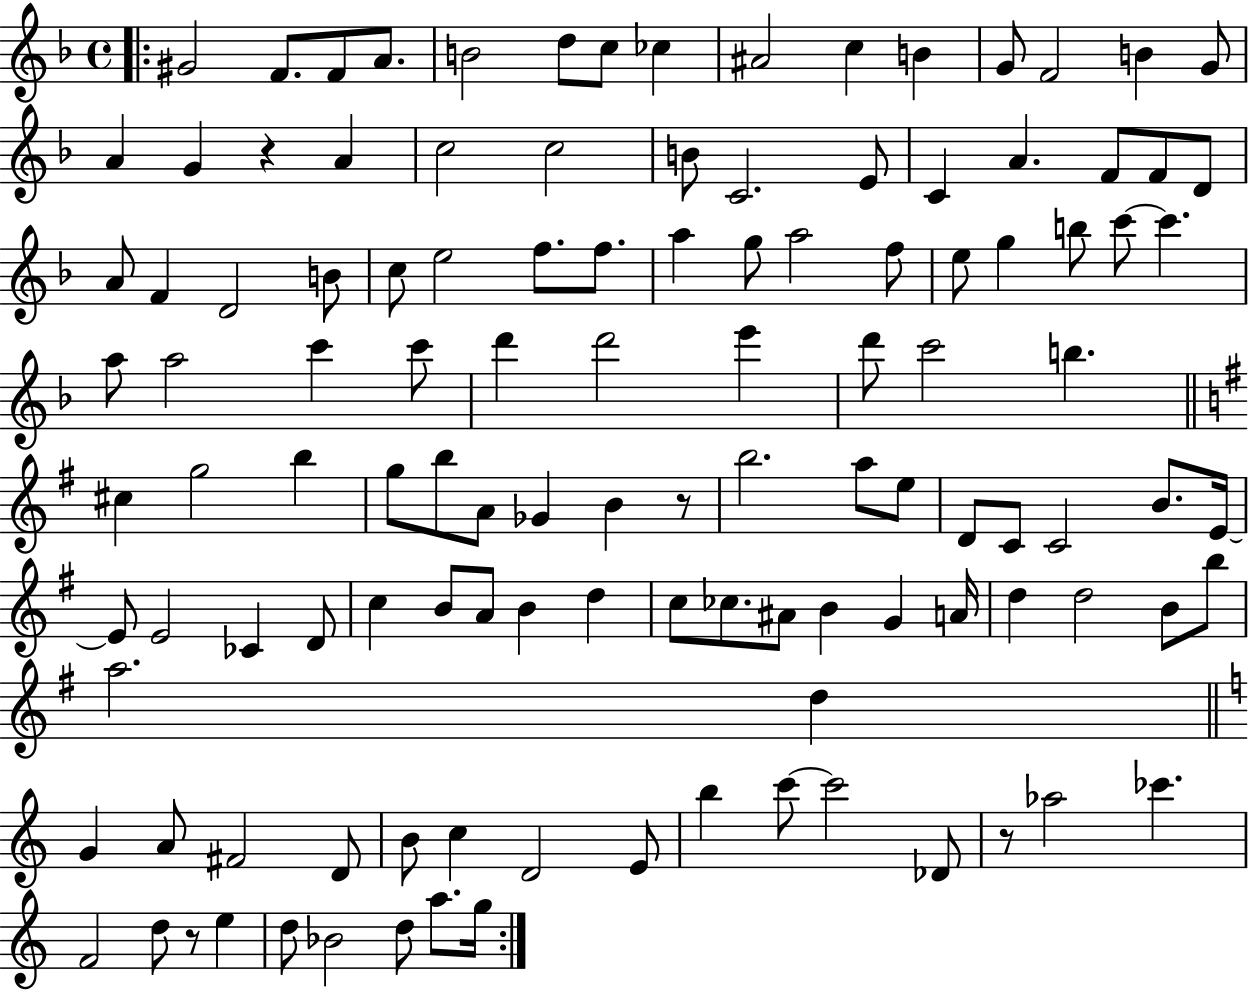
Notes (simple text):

G#4/h F4/e. F4/e A4/e. B4/h D5/e C5/e Cb5/q A#4/h C5/q B4/q G4/e F4/h B4/q G4/e A4/q G4/q R/q A4/q C5/h C5/h B4/e C4/h. E4/e C4/q A4/q. F4/e F4/e D4/e A4/e F4/q D4/h B4/e C5/e E5/h F5/e. F5/e. A5/q G5/e A5/h F5/e E5/e G5/q B5/e C6/e C6/q. A5/e A5/h C6/q C6/e D6/q D6/h E6/q D6/e C6/h B5/q. C#5/q G5/h B5/q G5/e B5/e A4/e Gb4/q B4/q R/e B5/h. A5/e E5/e D4/e C4/e C4/h B4/e. E4/s E4/e E4/h Cb4/q D4/e C5/q B4/e A4/e B4/q D5/q C5/e Cb5/e. A#4/e B4/q G4/q A4/s D5/q D5/h B4/e B5/e A5/h. D5/q G4/q A4/e F#4/h D4/e B4/e C5/q D4/h E4/e B5/q C6/e C6/h Db4/e R/e Ab5/h Cb6/q. F4/h D5/e R/e E5/q D5/e Bb4/h D5/e A5/e. G5/s